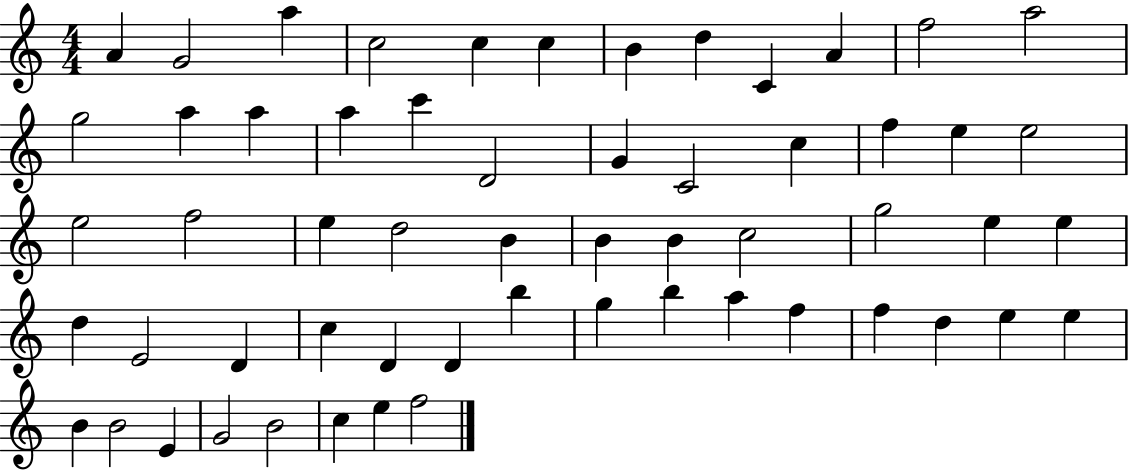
{
  \clef treble
  \numericTimeSignature
  \time 4/4
  \key c \major
  a'4 g'2 a''4 | c''2 c''4 c''4 | b'4 d''4 c'4 a'4 | f''2 a''2 | \break g''2 a''4 a''4 | a''4 c'''4 d'2 | g'4 c'2 c''4 | f''4 e''4 e''2 | \break e''2 f''2 | e''4 d''2 b'4 | b'4 b'4 c''2 | g''2 e''4 e''4 | \break d''4 e'2 d'4 | c''4 d'4 d'4 b''4 | g''4 b''4 a''4 f''4 | f''4 d''4 e''4 e''4 | \break b'4 b'2 e'4 | g'2 b'2 | c''4 e''4 f''2 | \bar "|."
}